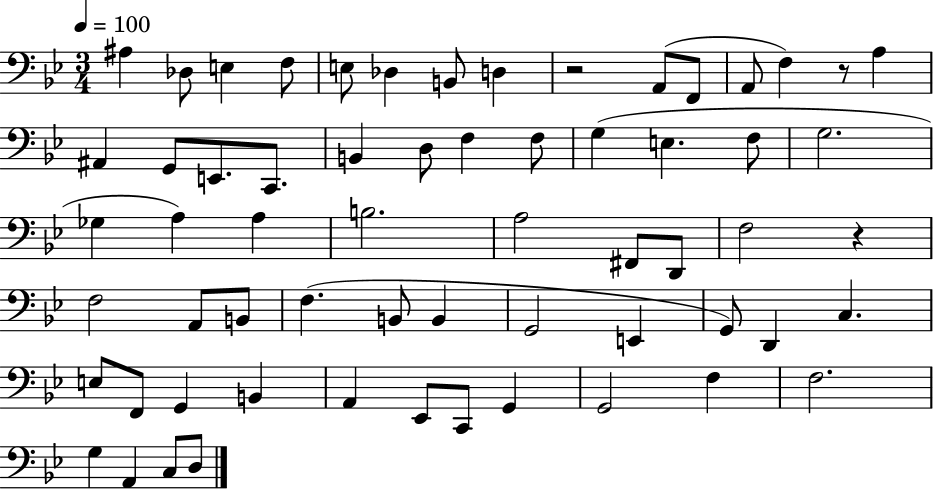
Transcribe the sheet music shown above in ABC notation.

X:1
T:
M:3/4
L:1/8
Q:1/4=100
K:Bb clef=bass
^A,2 _D, =E,2 F, | =E, _D,2 =B,, =D,2 | z4 (A,, F,, | A,, F,2) z A,2 |
^A,,2 G,, =E,,3/2 C,,3/2 | =B,,2 D, F,2 F, | (G,2 =E,3 F, | G,6 |
_G,2 A,2) A,2 | =B,6 | A,4 ^F,, D,, | F,4 z2 |
F,4 A,, =B,, | (F,3 =B,, =B,,2 | G,,4 =E,,2 | G,,) D,,2 C,3 |
=E, F,, G,,2 =B,,2 | A,,2 E,, C,, G,,2 | G,,4 F,2 | F,6 |
G,2 A,,2 C, D, |]